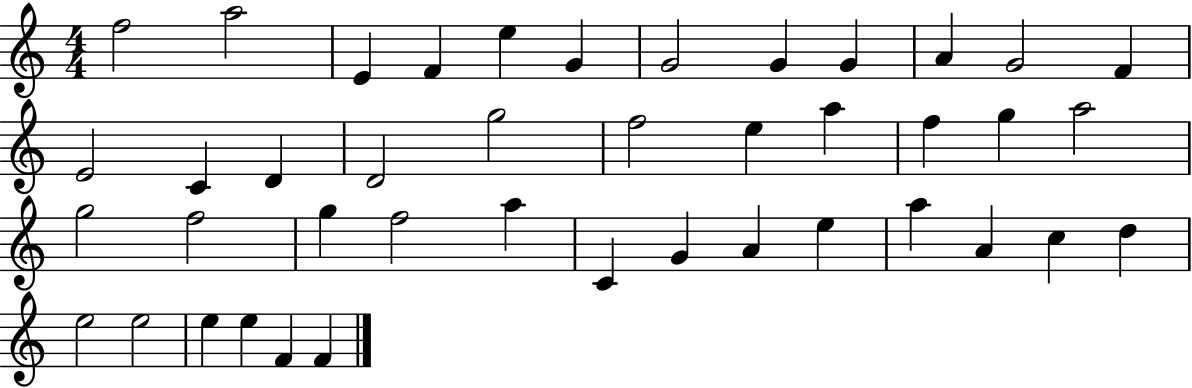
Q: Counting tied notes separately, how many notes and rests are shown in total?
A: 42